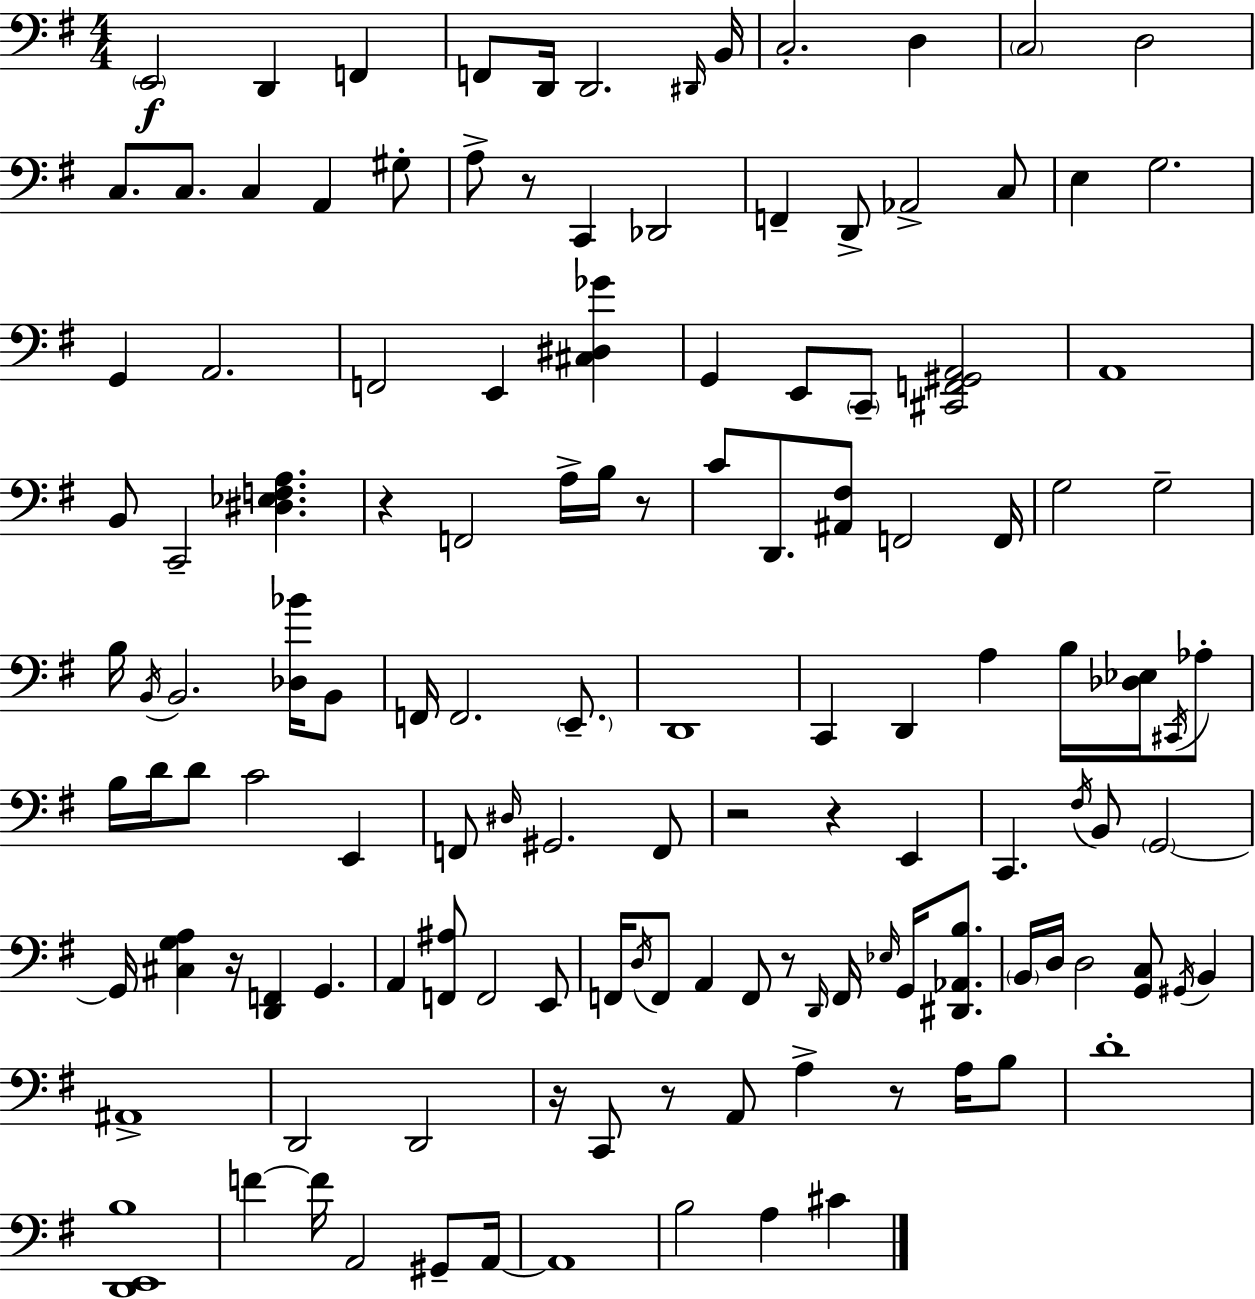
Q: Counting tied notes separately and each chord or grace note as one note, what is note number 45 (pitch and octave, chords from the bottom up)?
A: [A#2,F#3]